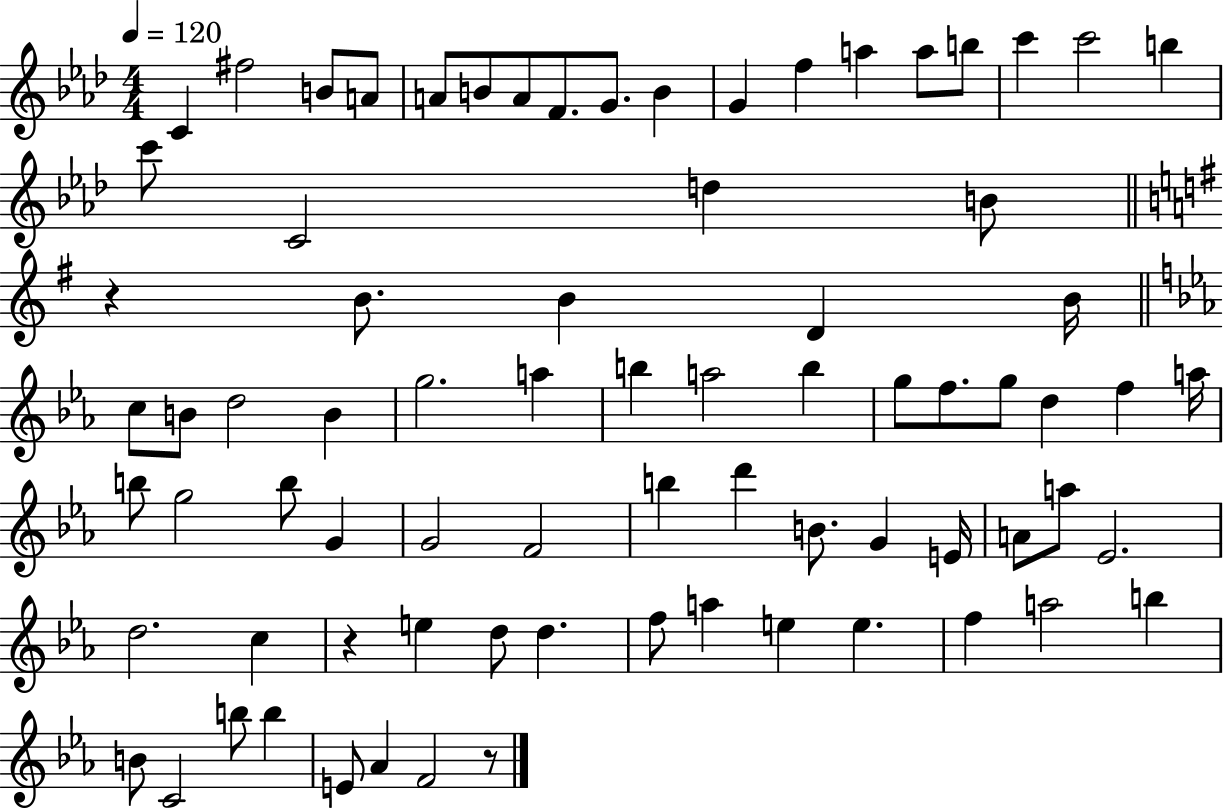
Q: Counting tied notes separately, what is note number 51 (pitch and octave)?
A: G4